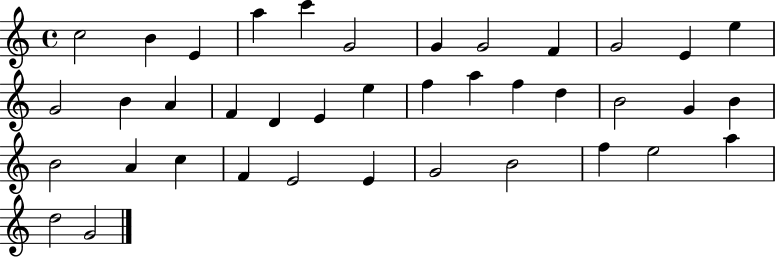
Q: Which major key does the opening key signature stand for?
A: C major